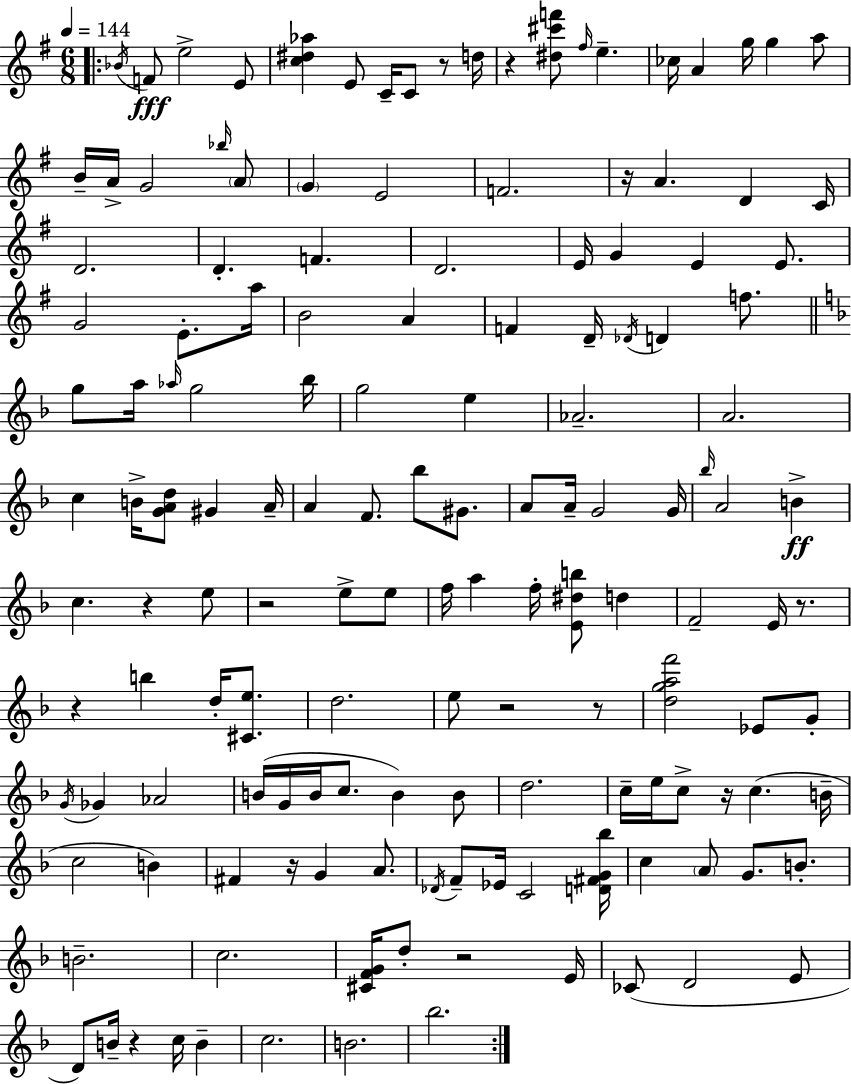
{Bb4/s} F4/e E5/h E4/e [C5,D#5,Ab5]/q E4/e C4/s C4/e R/e D5/s R/q [D#5,C#6,F6]/e {F#5/s} E5/q. Cb5/s A4/q G5/s G5/q A5/e B4/s A4/s G4/h {Bb5/s} A4/e G4/q E4/h F4/h. R/s A4/q. D4/q C4/s D4/h. D4/q. F4/q. D4/h. E4/s G4/q E4/q E4/e. G4/h E4/e. A5/s B4/h A4/q F4/q D4/s {Db4/s} D4/q F5/e. G5/e A5/s {Ab5/s} G5/h Bb5/s G5/h E5/q Ab4/h. A4/h. C5/q B4/s [G4,A4,D5]/e G#4/q A4/s A4/q F4/e. Bb5/e G#4/e. A4/e A4/s G4/h G4/s {Bb5/s} A4/h B4/q C5/q. R/q E5/e R/h E5/e E5/e F5/s A5/q F5/s [E4,D#5,B5]/e D5/q F4/h E4/s R/e. R/q B5/q D5/s [C#4,E5]/e. D5/h. E5/e R/h R/e [D5,G5,A5,F6]/h Eb4/e G4/e {G4/s} Gb4/q Ab4/h B4/s G4/s B4/s C5/e. B4/q B4/e D5/h. C5/s E5/s C5/e R/s C5/q. B4/s C5/h B4/q F#4/q R/s G4/q A4/e. {Db4/s} F4/e Eb4/s C4/h [D4,F#4,G4,Bb5]/s C5/q A4/e G4/e. B4/e. B4/h. C5/h. [C#4,F4,G4]/s D5/e R/h E4/s Cb4/e D4/h E4/e D4/e B4/s R/q C5/s B4/q C5/h. B4/h. Bb5/h.